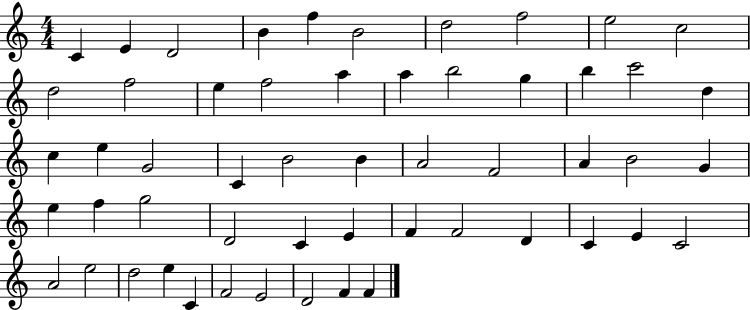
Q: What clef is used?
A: treble